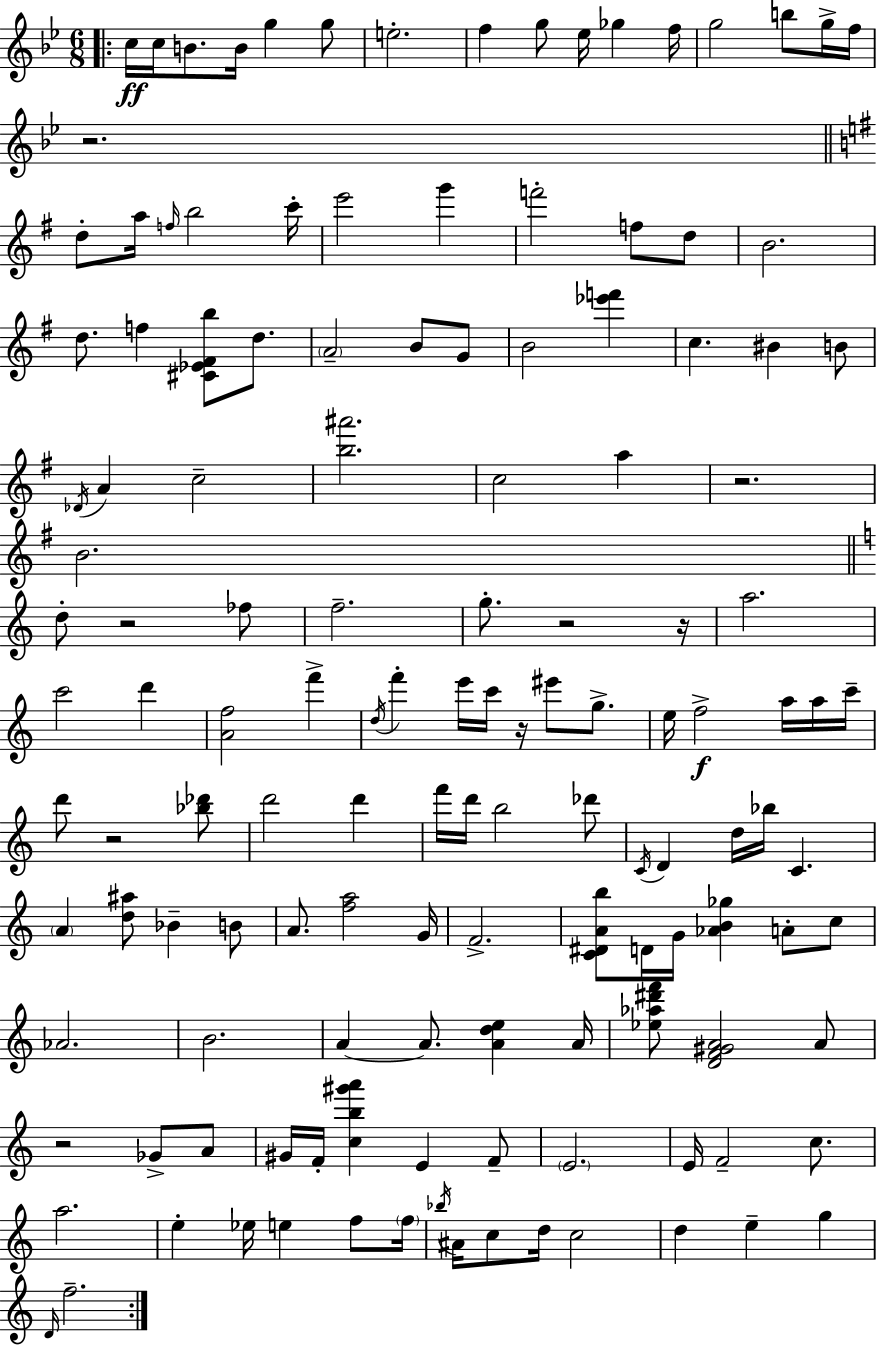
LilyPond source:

{
  \clef treble
  \numericTimeSignature
  \time 6/8
  \key bes \major
  \repeat volta 2 { \bar ".|:" c''16\ff c''16 b'8. b'16 g''4 g''8 | e''2.-. | f''4 g''8 ees''16 ges''4 f''16 | g''2 b''8 g''16-> f''16 | \break r2. | \bar "||" \break \key g \major d''8-. a''16 \grace { f''16 } b''2 c'''16-. | e'''2 g'''4 | f'''2-. f''8 d''8 | b'2. | \break d''8. f''4 <cis' ees' fis' b''>8 d''8. | \parenthesize a'2-- b'8 g'8 | b'2 <ees''' f'''>4 | c''4. bis'4 b'8 | \break \acciaccatura { des'16 } a'4 c''2-- | <b'' ais'''>2. | c''2 a''4 | r2. | \break b'2. | \bar "||" \break \key c \major d''8-. r2 fes''8 | f''2.-- | g''8.-. r2 r16 | a''2. | \break c'''2 d'''4 | <a' f''>2 f'''4-> | \acciaccatura { d''16 } f'''4-. e'''16 c'''16 r16 eis'''8 g''8.-> | e''16 f''2->\f a''16 a''16 c'''16-- | \break d'''8 r2 <bes'' des'''>8 | d'''2 d'''4 | f'''16 d'''16 b''2 des'''8 | \acciaccatura { c'16 } d'4 d''16 bes''16 c'4. | \break \parenthesize a'4 <d'' ais''>8 bes'4-- b'8 | a'8. <f'' a''>2 g'16 | f'2.-> | <c' dis' a' b''>8 d'16 g'16 <aes' b' ges''>4 a'8-. c''8 | \break aes'2. | b'2. | a'4~ a'8. <a' d'' e''>4 a'16 | <ees'' aes'' dis''' f'''>8 <d' f' gis' a'>2 a'8 | \break r2 ges'8-> a'8 | gis'16 f'16-. <c'' b'' gis''' a'''>4 e'4 f'8-- | \parenthesize e'2. | e'16 f'2-- c''8. | \break a''2. | e''4-. ees''16 e''4 f''8 \parenthesize f''16 | \acciaccatura { bes''16 } ais'16 c''8 d''16 c''2 | d''4 e''4-- g''4 | \break \grace { d'16 } f''2.-- | }
}